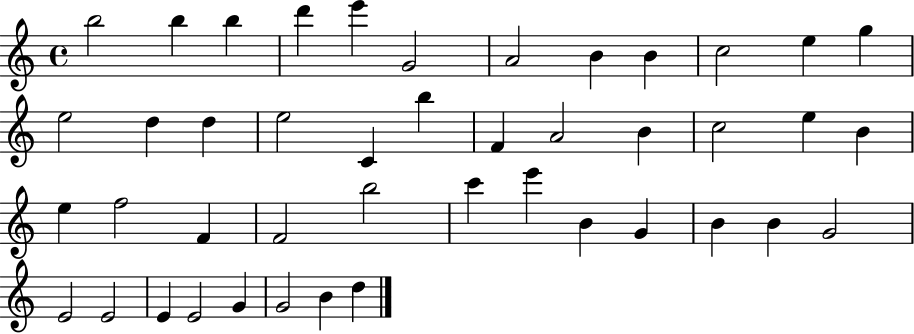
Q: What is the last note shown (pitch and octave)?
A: D5